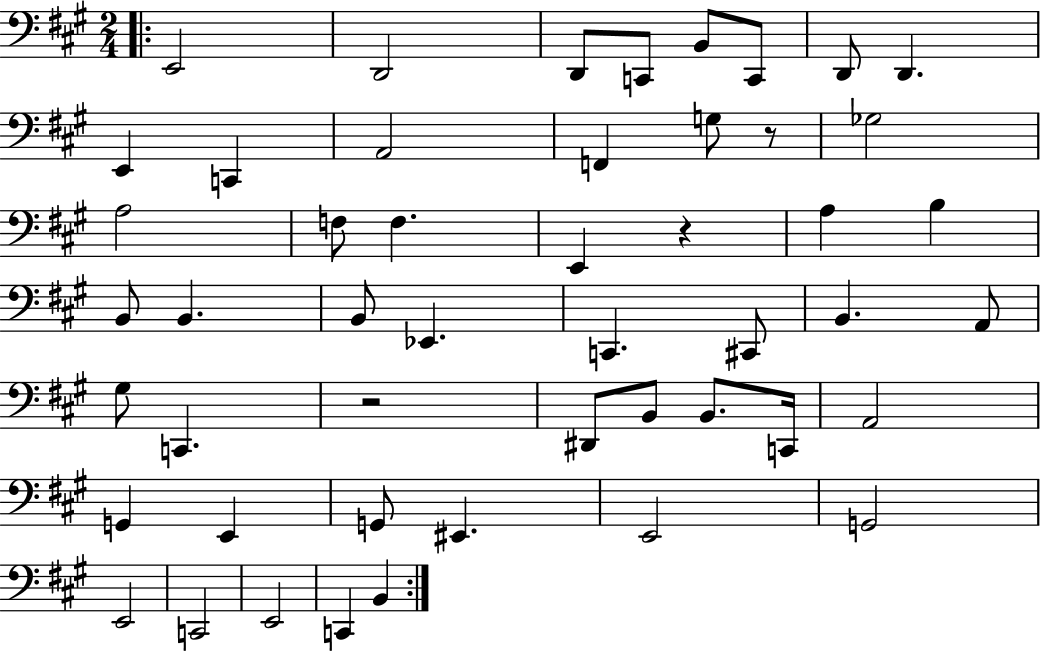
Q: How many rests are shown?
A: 3